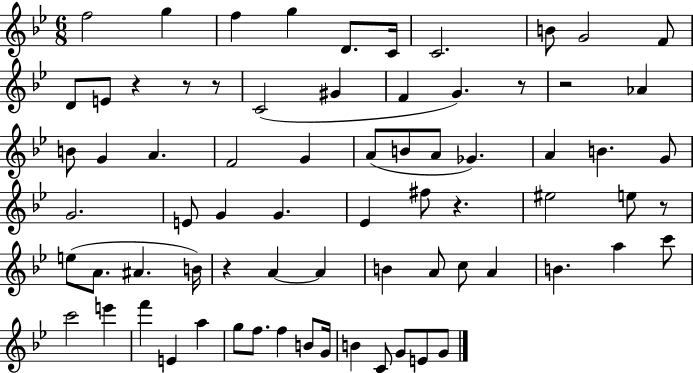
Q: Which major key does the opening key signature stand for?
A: Bb major